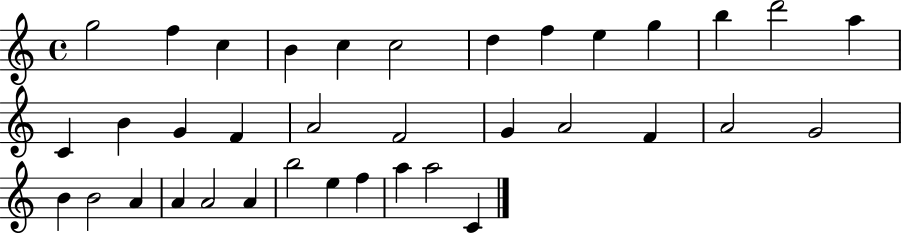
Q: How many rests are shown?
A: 0